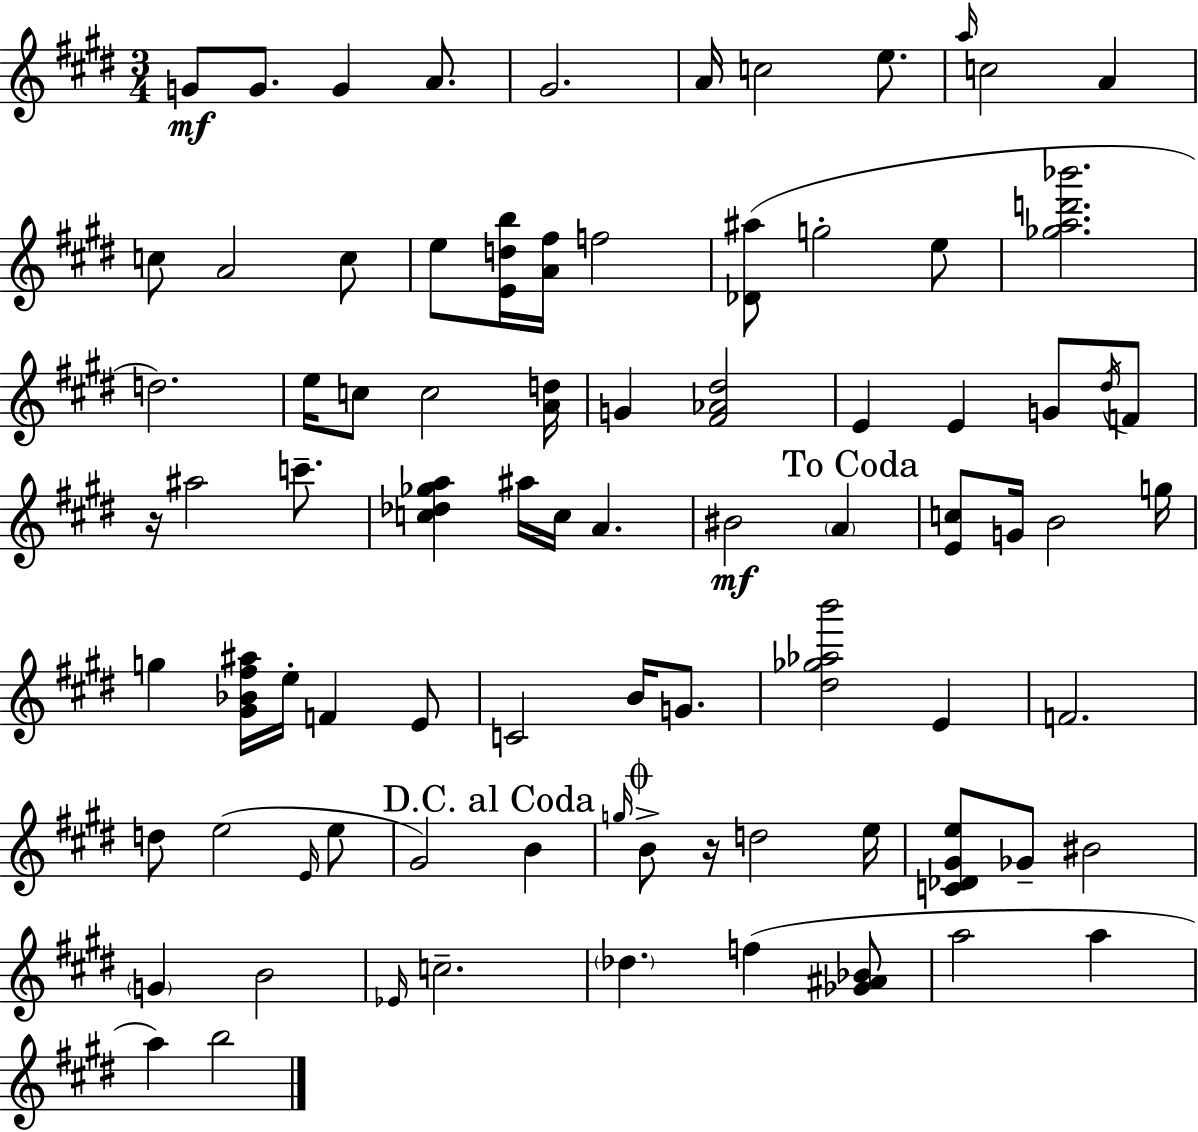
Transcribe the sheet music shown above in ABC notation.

X:1
T:
M:3/4
L:1/8
K:E
!mf!=G =G3/2 =G2 A3/2 | G6 | A/2 =c4 e3/2 | {a/2} =c4 A2 |
=c A4 =c | e [E=db]/2 [Af]/2 =f4 | ([_D^a] .=g4 e | [_ga=d'_b']6 |
=d6) | e/2 =c =c4 [A=d]/2 | =G2 [F_Ad]4 | E2 E2 =G {/d/2} =F |
z/2 ^a4 !tenuto!=c'3/2 | [=c_d_ga]2 ^a/2 =c/2 =A3 | !mf!^B4 A2 "^To Coda"| [E=c] =G/2 B4 =g/2 |
=g2 [^G_Bf^a]/2 .e/2 =F2 E | =C4 B/2 =G3/2 | [d_g_ab']4 E2 | =F6 |
=d (e4 {E/2} e | G4) B2 "^D.C. al Coda"| {=g/2} !coda!!accent!B z/2 =d4 e/2 | [=C_DGe] !tenuto!_G ^B4 |
=G2 B4 | {_E/2} !tenuto!=c6 | _d3 (=f2 [_G^A_B] | a4 a2 |
a2) b4 |]